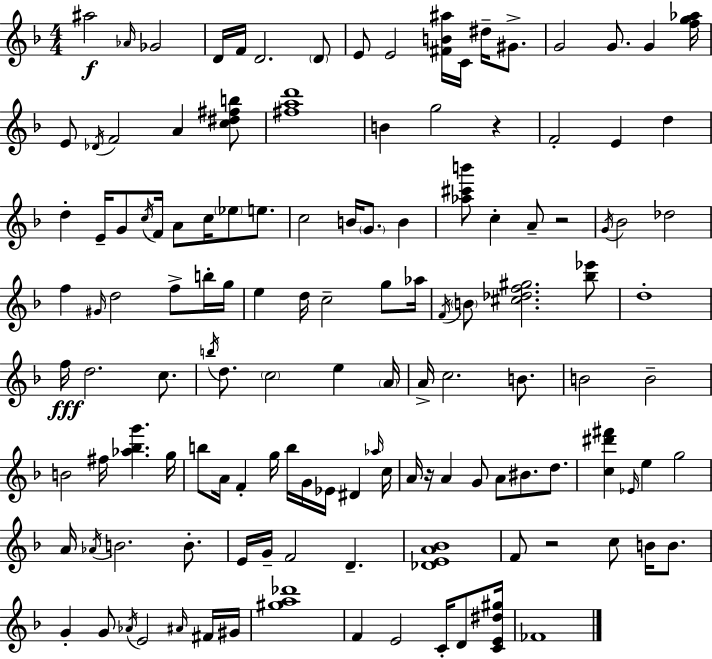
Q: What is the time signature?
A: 4/4